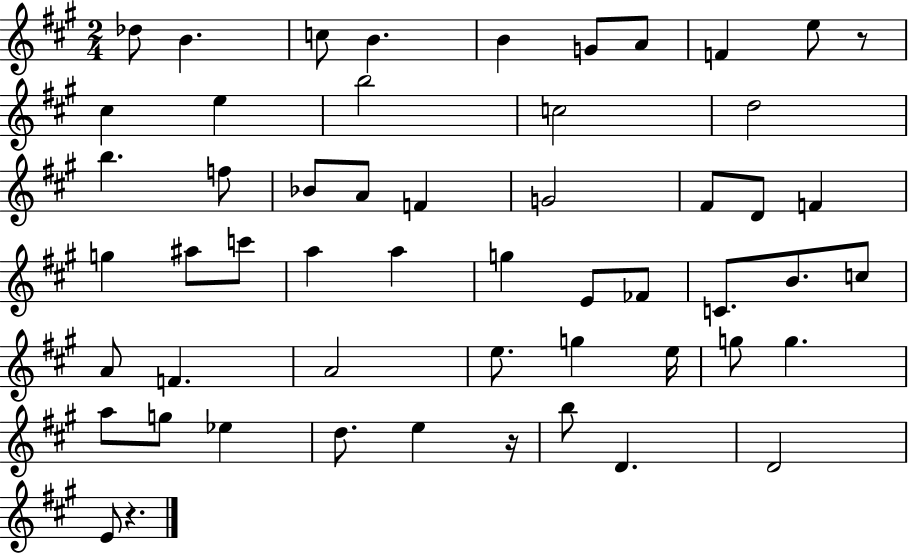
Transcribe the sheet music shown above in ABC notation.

X:1
T:
M:2/4
L:1/8
K:A
_d B3 | =c B3 | B2 =G A | =F2 e z |
c2 e2 | b4 | =c4 | d4 |
b3 =f | _B A =F2 | =G4 | F D =F2 |
=g2 ^a =c' | a2 a2 | =g2 E _F | =C3/2 B3/2 =c |
A =F3 | A4 | e3/2 =g2 e/2 | =g =g3 |
a =g _e2 | d3/2 e2 z/2 | b D3 | D4 |
E z3 |]